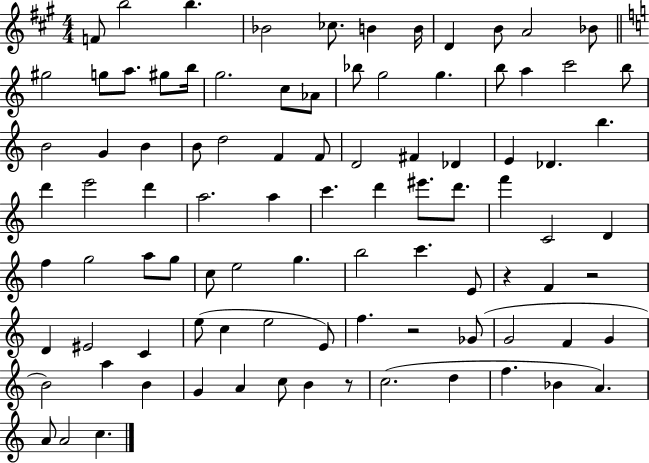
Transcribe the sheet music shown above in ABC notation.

X:1
T:
M:4/4
L:1/8
K:A
=F b4 b3 | _B4 _c3/2 =B2 =B/2 | D2 B A4 _B ||
K:Am
^g4 =g a3/2 ^g b/2 | g6 c _A | _b g4 g3 | b a2 c'4 b |
B4 G2 B2 | B d4 F2 F | D4 ^F2 _D2 | E2 _D3 b3 |
d'2 e'4 d'2 | a6 a2 | c'3 d'2 ^e'3/2 d'3/2 | f'2 C4 D2 |
f2 g4 a g | c e4 g3 | b4 c'3 E | z2 F2 z4 |
D2 ^E4 C2 | (e c2 e4 E) | f3 z4 (_G | G4 F2 G2 |
B4) a2 B2 | G2 A2 c B2 z | (c6 d2 | f3 _B2 A3) |
A A4 c3 |]